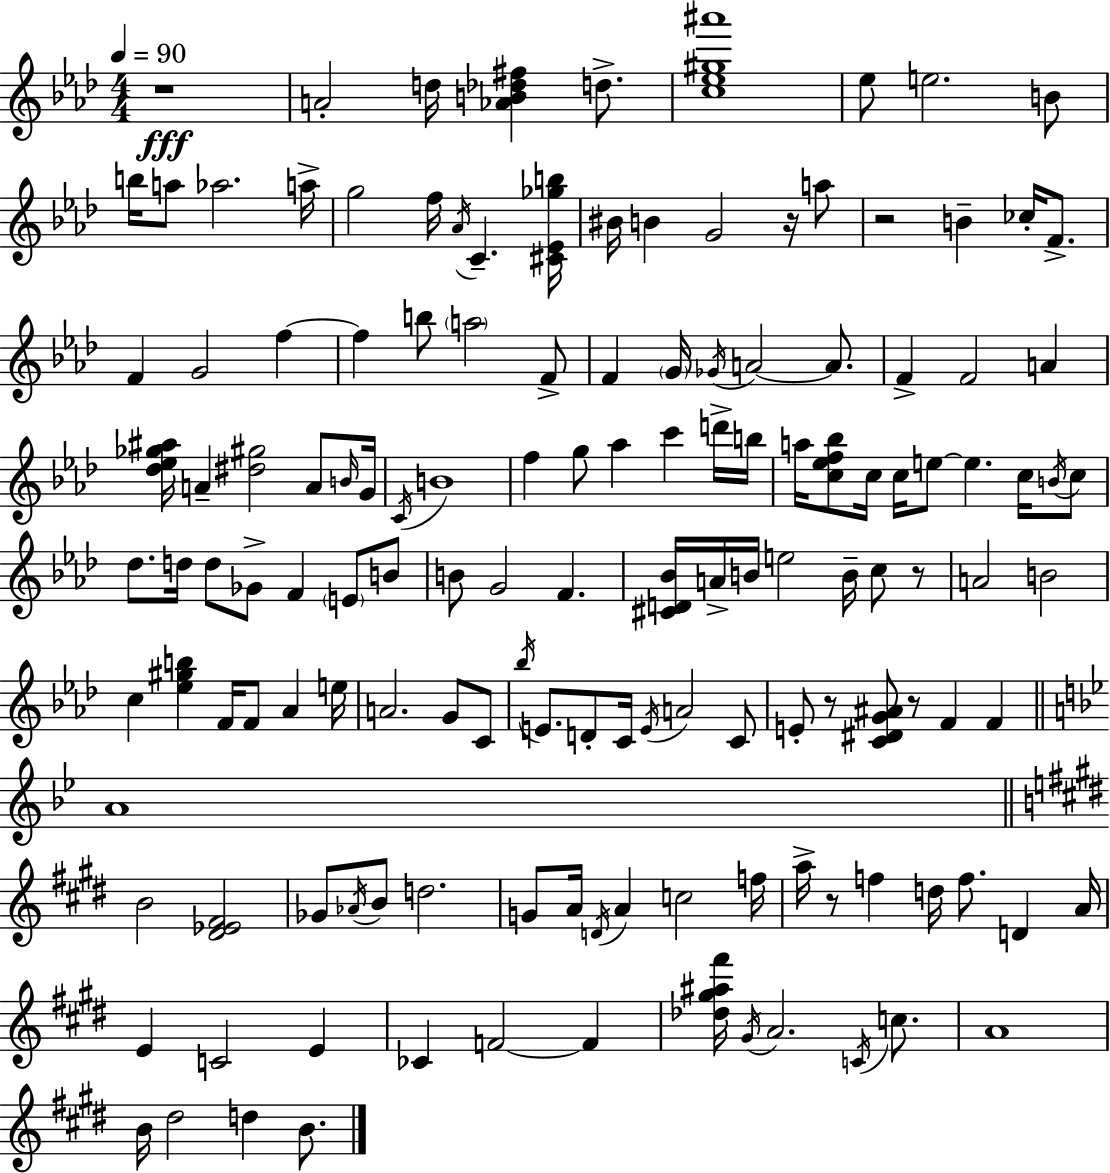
R/w A4/h D5/s [Ab4,B4,Db5,F#5]/q D5/e. [C5,Eb5,G#5,A#6]/w Eb5/e E5/h. B4/e B5/s A5/e Ab5/h. A5/s G5/h F5/s {Ab4/s} C4/q. [C#4,Eb4,Gb5,B5]/s B#4/s B4/q G4/h R/s A5/e R/h B4/q Cb5/s F4/e. F4/q G4/h F5/q F5/q B5/e A5/h F4/e F4/q G4/s {Gb4/s} A4/h A4/e. F4/q F4/h A4/q [Db5,Eb5,Gb5,A#5]/s A4/q [D#5,G#5]/h A4/e {B4/s} G4/s {C4/s} B4/w F5/q G5/e Ab5/q C6/q D6/s B5/s A5/s [C5,Eb5,F5,Bb5]/e C5/s C5/s E5/e E5/q. C5/s {B4/s} C5/e Db5/e. D5/s D5/e Gb4/e F4/q E4/e B4/e B4/e G4/h F4/q. [C#4,D4,Bb4]/s A4/s B4/s E5/h B4/s C5/e R/e A4/h B4/h C5/q [Eb5,G#5,B5]/q F4/s F4/e Ab4/q E5/s A4/h. G4/e C4/e {Bb5/s} E4/e. D4/e C4/s {E4/s} A4/h C4/e E4/e R/e [C4,D#4,G4,A#4]/e R/e F4/q F4/q A4/w B4/h [D#4,Eb4,F#4]/h Gb4/e {Ab4/s} B4/e D5/h. G4/e A4/s {D4/s} A4/q C5/h F5/s A5/s R/e F5/q D5/s F5/e. D4/q A4/s E4/q C4/h E4/q Cb4/q F4/h F4/q [Db5,G#5,A#5,F#6]/s {G#4/s} A4/h. {C4/s} C5/e. A4/w B4/s D#5/h D5/q B4/e.